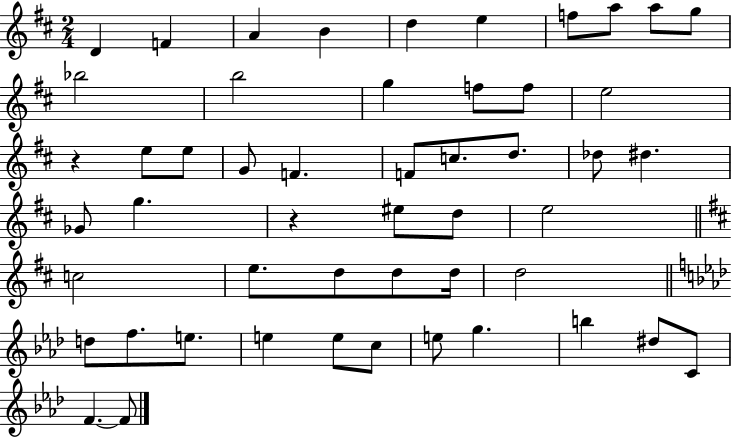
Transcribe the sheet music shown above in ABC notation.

X:1
T:
M:2/4
L:1/8
K:D
D2 =F2 | A2 B2 | d2 e2 | =f a a g |
_b4 | b4 | g2 =f =f | e4 |
z2 e e | G =F3 | =F =c3/2 d3/2 | _d ^d3 |
_G =g3 | z2 ^e d | e4 ||
K:D
=c4 | e3/2 d d d/2 | d4 ||
K:Ab
=d f3/2 =e3/2 | =e2 =e c | =e g3 | =b2 ^d C |
F3- F |]